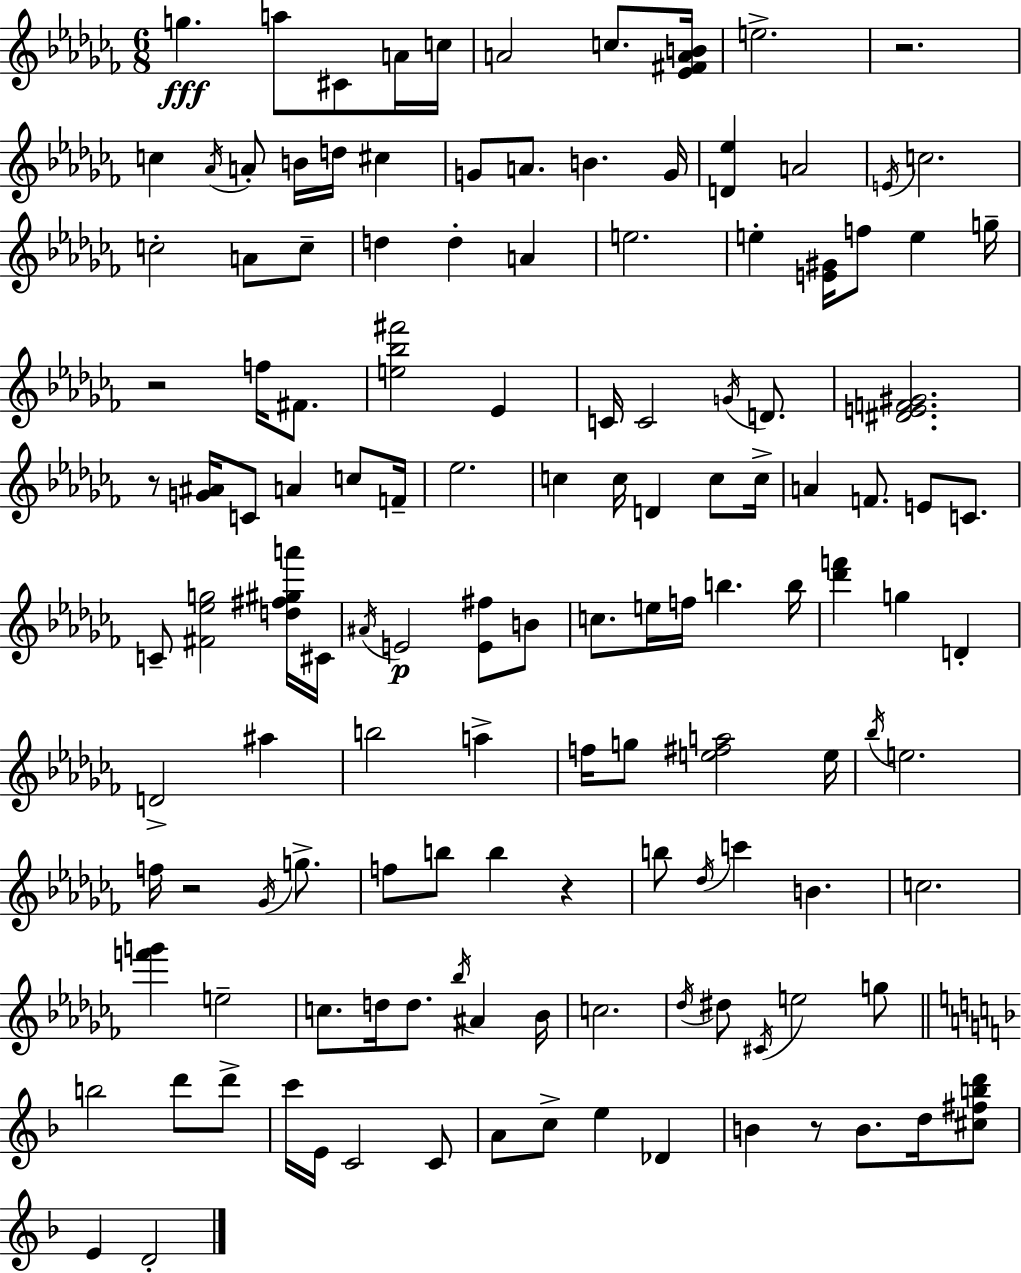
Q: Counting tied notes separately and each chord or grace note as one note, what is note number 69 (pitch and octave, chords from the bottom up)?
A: E5